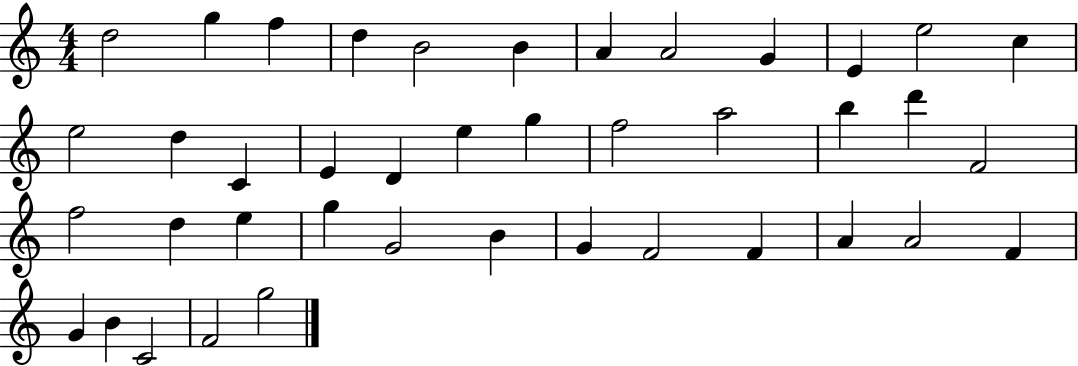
D5/h G5/q F5/q D5/q B4/h B4/q A4/q A4/h G4/q E4/q E5/h C5/q E5/h D5/q C4/q E4/q D4/q E5/q G5/q F5/h A5/h B5/q D6/q F4/h F5/h D5/q E5/q G5/q G4/h B4/q G4/q F4/h F4/q A4/q A4/h F4/q G4/q B4/q C4/h F4/h G5/h